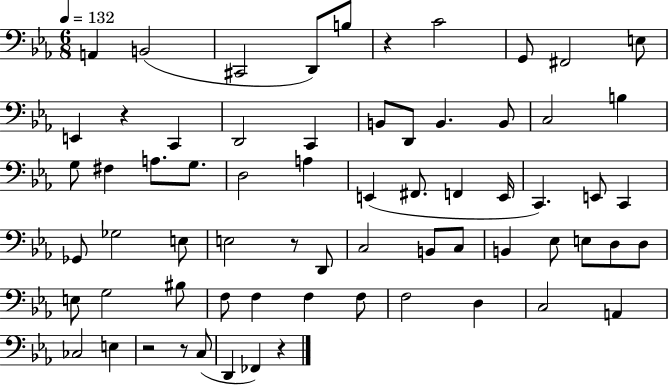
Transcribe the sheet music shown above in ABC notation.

X:1
T:
M:6/8
L:1/8
Q:1/4=132
K:Eb clef=bass
=A,,2 (=B,,4 | ^C,,4 D,,) =B, | z2 C4 | G,, ^F,,4 =E, |
=E,,2 z2 C,,2 | D,,4 C,,2 | =B,, D,, =B,,3 =B,, | C,4 =B,2 |
G, ^F,2 =A,3/2 G,3/2 | D,4 =A,2 | (=E,,2 ^F,,3/2 =F,,2 =E,,/2 | C,,3) =E,, C,,2 |
_G,, _G,4 =E, | =E,4 z D,, | C,4 =B,, C, | =B,,2 E, =E, D, D, |
=E, G,4 ^B, | F, F,2 F,2 F, | F,4 D,2 | C,4 =A,,2 |
_C,4 =E,2 | z4 z (C, | D,,2 _F,,2) z2 |]